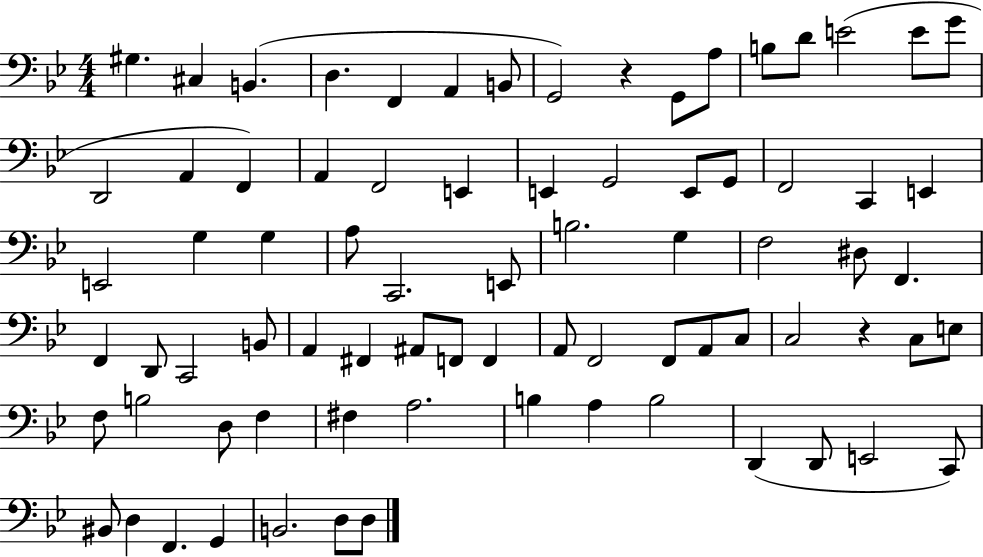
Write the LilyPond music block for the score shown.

{
  \clef bass
  \numericTimeSignature
  \time 4/4
  \key bes \major
  gis4. cis4 b,4.( | d4. f,4 a,4 b,8 | g,2) r4 g,8 a8 | b8 d'8 e'2( e'8 g'8 | \break d,2 a,4 f,4) | a,4 f,2 e,4 | e,4 g,2 e,8 g,8 | f,2 c,4 e,4 | \break e,2 g4 g4 | a8 c,2. e,8 | b2. g4 | f2 dis8 f,4. | \break f,4 d,8 c,2 b,8 | a,4 fis,4 ais,8 f,8 f,4 | a,8 f,2 f,8 a,8 c8 | c2 r4 c8 e8 | \break f8 b2 d8 f4 | fis4 a2. | b4 a4 b2 | d,4( d,8 e,2 c,8) | \break bis,8 d4 f,4. g,4 | b,2. d8 d8 | \bar "|."
}